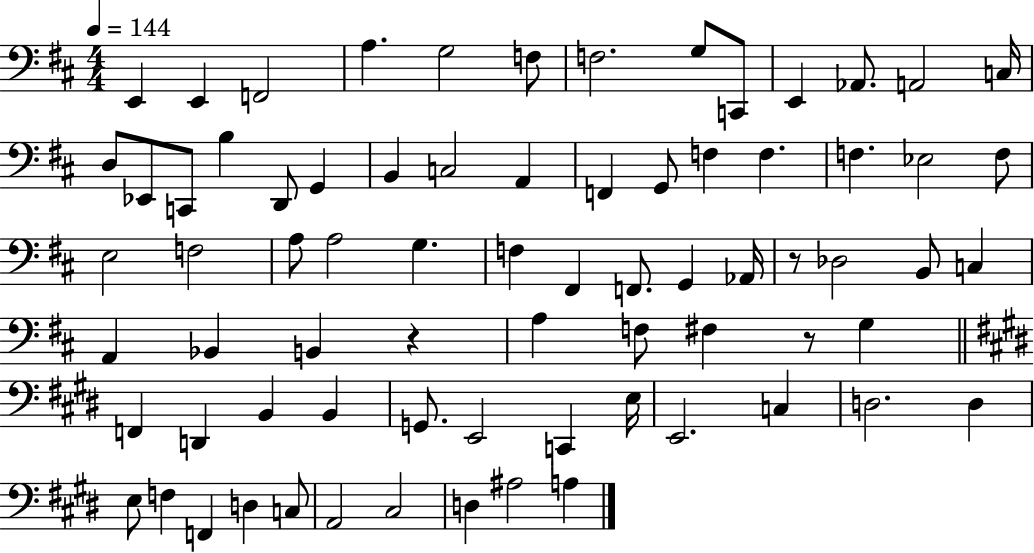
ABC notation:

X:1
T:
M:4/4
L:1/8
Q:1/4=144
K:D clef=bass
E,,2 E,,2 =F,,4 | A,3 G,4 =F, | =F,6 G, =C,, | E,,2 _A,,3/2 =A,,4 =C,/2 |
D, _E,, =C,, B,2 D,, G,,2 | B,,2 =C,4 A,,2 | =F,,2 G,, =F,2 =F,3 | =F,3 _E,4 =F, |
E,4 =F,4 | A, A,4 G,3 | =F,2 ^F,,2 =F,,3/2 G,,2 _A,,/2 | z _D,4 B,, =C,2 |
A,,2 _B,,2 =B,,2 z2 | A,2 =F, ^F,2 z G,2 ||
K:E clef=bass
=F,,2 =D,,2 B,,2 B,,2 | =G,,3/2 E,,4 =C,,2 E,/2 | E,,6 =C,2 | =D,6 =D,2 |
E, =F,2 =F,,2 =D,2 =C, | A,,4 C,4 | =D,2 ^A,4 =A,2 |]